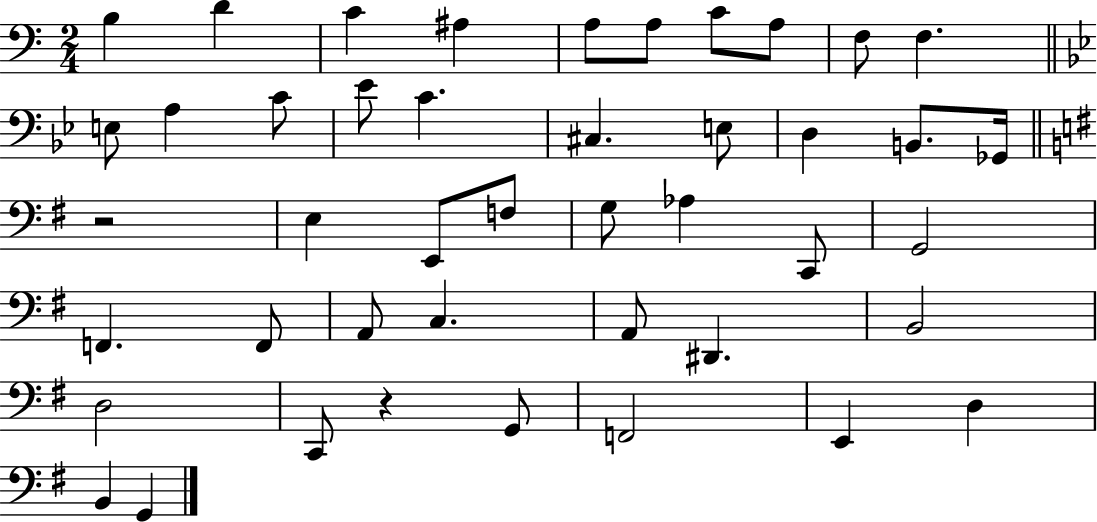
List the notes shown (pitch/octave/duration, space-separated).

B3/q D4/q C4/q A#3/q A3/e A3/e C4/e A3/e F3/e F3/q. E3/e A3/q C4/e Eb4/e C4/q. C#3/q. E3/e D3/q B2/e. Gb2/s R/h E3/q E2/e F3/e G3/e Ab3/q C2/e G2/h F2/q. F2/e A2/e C3/q. A2/e D#2/q. B2/h D3/h C2/e R/q G2/e F2/h E2/q D3/q B2/q G2/q